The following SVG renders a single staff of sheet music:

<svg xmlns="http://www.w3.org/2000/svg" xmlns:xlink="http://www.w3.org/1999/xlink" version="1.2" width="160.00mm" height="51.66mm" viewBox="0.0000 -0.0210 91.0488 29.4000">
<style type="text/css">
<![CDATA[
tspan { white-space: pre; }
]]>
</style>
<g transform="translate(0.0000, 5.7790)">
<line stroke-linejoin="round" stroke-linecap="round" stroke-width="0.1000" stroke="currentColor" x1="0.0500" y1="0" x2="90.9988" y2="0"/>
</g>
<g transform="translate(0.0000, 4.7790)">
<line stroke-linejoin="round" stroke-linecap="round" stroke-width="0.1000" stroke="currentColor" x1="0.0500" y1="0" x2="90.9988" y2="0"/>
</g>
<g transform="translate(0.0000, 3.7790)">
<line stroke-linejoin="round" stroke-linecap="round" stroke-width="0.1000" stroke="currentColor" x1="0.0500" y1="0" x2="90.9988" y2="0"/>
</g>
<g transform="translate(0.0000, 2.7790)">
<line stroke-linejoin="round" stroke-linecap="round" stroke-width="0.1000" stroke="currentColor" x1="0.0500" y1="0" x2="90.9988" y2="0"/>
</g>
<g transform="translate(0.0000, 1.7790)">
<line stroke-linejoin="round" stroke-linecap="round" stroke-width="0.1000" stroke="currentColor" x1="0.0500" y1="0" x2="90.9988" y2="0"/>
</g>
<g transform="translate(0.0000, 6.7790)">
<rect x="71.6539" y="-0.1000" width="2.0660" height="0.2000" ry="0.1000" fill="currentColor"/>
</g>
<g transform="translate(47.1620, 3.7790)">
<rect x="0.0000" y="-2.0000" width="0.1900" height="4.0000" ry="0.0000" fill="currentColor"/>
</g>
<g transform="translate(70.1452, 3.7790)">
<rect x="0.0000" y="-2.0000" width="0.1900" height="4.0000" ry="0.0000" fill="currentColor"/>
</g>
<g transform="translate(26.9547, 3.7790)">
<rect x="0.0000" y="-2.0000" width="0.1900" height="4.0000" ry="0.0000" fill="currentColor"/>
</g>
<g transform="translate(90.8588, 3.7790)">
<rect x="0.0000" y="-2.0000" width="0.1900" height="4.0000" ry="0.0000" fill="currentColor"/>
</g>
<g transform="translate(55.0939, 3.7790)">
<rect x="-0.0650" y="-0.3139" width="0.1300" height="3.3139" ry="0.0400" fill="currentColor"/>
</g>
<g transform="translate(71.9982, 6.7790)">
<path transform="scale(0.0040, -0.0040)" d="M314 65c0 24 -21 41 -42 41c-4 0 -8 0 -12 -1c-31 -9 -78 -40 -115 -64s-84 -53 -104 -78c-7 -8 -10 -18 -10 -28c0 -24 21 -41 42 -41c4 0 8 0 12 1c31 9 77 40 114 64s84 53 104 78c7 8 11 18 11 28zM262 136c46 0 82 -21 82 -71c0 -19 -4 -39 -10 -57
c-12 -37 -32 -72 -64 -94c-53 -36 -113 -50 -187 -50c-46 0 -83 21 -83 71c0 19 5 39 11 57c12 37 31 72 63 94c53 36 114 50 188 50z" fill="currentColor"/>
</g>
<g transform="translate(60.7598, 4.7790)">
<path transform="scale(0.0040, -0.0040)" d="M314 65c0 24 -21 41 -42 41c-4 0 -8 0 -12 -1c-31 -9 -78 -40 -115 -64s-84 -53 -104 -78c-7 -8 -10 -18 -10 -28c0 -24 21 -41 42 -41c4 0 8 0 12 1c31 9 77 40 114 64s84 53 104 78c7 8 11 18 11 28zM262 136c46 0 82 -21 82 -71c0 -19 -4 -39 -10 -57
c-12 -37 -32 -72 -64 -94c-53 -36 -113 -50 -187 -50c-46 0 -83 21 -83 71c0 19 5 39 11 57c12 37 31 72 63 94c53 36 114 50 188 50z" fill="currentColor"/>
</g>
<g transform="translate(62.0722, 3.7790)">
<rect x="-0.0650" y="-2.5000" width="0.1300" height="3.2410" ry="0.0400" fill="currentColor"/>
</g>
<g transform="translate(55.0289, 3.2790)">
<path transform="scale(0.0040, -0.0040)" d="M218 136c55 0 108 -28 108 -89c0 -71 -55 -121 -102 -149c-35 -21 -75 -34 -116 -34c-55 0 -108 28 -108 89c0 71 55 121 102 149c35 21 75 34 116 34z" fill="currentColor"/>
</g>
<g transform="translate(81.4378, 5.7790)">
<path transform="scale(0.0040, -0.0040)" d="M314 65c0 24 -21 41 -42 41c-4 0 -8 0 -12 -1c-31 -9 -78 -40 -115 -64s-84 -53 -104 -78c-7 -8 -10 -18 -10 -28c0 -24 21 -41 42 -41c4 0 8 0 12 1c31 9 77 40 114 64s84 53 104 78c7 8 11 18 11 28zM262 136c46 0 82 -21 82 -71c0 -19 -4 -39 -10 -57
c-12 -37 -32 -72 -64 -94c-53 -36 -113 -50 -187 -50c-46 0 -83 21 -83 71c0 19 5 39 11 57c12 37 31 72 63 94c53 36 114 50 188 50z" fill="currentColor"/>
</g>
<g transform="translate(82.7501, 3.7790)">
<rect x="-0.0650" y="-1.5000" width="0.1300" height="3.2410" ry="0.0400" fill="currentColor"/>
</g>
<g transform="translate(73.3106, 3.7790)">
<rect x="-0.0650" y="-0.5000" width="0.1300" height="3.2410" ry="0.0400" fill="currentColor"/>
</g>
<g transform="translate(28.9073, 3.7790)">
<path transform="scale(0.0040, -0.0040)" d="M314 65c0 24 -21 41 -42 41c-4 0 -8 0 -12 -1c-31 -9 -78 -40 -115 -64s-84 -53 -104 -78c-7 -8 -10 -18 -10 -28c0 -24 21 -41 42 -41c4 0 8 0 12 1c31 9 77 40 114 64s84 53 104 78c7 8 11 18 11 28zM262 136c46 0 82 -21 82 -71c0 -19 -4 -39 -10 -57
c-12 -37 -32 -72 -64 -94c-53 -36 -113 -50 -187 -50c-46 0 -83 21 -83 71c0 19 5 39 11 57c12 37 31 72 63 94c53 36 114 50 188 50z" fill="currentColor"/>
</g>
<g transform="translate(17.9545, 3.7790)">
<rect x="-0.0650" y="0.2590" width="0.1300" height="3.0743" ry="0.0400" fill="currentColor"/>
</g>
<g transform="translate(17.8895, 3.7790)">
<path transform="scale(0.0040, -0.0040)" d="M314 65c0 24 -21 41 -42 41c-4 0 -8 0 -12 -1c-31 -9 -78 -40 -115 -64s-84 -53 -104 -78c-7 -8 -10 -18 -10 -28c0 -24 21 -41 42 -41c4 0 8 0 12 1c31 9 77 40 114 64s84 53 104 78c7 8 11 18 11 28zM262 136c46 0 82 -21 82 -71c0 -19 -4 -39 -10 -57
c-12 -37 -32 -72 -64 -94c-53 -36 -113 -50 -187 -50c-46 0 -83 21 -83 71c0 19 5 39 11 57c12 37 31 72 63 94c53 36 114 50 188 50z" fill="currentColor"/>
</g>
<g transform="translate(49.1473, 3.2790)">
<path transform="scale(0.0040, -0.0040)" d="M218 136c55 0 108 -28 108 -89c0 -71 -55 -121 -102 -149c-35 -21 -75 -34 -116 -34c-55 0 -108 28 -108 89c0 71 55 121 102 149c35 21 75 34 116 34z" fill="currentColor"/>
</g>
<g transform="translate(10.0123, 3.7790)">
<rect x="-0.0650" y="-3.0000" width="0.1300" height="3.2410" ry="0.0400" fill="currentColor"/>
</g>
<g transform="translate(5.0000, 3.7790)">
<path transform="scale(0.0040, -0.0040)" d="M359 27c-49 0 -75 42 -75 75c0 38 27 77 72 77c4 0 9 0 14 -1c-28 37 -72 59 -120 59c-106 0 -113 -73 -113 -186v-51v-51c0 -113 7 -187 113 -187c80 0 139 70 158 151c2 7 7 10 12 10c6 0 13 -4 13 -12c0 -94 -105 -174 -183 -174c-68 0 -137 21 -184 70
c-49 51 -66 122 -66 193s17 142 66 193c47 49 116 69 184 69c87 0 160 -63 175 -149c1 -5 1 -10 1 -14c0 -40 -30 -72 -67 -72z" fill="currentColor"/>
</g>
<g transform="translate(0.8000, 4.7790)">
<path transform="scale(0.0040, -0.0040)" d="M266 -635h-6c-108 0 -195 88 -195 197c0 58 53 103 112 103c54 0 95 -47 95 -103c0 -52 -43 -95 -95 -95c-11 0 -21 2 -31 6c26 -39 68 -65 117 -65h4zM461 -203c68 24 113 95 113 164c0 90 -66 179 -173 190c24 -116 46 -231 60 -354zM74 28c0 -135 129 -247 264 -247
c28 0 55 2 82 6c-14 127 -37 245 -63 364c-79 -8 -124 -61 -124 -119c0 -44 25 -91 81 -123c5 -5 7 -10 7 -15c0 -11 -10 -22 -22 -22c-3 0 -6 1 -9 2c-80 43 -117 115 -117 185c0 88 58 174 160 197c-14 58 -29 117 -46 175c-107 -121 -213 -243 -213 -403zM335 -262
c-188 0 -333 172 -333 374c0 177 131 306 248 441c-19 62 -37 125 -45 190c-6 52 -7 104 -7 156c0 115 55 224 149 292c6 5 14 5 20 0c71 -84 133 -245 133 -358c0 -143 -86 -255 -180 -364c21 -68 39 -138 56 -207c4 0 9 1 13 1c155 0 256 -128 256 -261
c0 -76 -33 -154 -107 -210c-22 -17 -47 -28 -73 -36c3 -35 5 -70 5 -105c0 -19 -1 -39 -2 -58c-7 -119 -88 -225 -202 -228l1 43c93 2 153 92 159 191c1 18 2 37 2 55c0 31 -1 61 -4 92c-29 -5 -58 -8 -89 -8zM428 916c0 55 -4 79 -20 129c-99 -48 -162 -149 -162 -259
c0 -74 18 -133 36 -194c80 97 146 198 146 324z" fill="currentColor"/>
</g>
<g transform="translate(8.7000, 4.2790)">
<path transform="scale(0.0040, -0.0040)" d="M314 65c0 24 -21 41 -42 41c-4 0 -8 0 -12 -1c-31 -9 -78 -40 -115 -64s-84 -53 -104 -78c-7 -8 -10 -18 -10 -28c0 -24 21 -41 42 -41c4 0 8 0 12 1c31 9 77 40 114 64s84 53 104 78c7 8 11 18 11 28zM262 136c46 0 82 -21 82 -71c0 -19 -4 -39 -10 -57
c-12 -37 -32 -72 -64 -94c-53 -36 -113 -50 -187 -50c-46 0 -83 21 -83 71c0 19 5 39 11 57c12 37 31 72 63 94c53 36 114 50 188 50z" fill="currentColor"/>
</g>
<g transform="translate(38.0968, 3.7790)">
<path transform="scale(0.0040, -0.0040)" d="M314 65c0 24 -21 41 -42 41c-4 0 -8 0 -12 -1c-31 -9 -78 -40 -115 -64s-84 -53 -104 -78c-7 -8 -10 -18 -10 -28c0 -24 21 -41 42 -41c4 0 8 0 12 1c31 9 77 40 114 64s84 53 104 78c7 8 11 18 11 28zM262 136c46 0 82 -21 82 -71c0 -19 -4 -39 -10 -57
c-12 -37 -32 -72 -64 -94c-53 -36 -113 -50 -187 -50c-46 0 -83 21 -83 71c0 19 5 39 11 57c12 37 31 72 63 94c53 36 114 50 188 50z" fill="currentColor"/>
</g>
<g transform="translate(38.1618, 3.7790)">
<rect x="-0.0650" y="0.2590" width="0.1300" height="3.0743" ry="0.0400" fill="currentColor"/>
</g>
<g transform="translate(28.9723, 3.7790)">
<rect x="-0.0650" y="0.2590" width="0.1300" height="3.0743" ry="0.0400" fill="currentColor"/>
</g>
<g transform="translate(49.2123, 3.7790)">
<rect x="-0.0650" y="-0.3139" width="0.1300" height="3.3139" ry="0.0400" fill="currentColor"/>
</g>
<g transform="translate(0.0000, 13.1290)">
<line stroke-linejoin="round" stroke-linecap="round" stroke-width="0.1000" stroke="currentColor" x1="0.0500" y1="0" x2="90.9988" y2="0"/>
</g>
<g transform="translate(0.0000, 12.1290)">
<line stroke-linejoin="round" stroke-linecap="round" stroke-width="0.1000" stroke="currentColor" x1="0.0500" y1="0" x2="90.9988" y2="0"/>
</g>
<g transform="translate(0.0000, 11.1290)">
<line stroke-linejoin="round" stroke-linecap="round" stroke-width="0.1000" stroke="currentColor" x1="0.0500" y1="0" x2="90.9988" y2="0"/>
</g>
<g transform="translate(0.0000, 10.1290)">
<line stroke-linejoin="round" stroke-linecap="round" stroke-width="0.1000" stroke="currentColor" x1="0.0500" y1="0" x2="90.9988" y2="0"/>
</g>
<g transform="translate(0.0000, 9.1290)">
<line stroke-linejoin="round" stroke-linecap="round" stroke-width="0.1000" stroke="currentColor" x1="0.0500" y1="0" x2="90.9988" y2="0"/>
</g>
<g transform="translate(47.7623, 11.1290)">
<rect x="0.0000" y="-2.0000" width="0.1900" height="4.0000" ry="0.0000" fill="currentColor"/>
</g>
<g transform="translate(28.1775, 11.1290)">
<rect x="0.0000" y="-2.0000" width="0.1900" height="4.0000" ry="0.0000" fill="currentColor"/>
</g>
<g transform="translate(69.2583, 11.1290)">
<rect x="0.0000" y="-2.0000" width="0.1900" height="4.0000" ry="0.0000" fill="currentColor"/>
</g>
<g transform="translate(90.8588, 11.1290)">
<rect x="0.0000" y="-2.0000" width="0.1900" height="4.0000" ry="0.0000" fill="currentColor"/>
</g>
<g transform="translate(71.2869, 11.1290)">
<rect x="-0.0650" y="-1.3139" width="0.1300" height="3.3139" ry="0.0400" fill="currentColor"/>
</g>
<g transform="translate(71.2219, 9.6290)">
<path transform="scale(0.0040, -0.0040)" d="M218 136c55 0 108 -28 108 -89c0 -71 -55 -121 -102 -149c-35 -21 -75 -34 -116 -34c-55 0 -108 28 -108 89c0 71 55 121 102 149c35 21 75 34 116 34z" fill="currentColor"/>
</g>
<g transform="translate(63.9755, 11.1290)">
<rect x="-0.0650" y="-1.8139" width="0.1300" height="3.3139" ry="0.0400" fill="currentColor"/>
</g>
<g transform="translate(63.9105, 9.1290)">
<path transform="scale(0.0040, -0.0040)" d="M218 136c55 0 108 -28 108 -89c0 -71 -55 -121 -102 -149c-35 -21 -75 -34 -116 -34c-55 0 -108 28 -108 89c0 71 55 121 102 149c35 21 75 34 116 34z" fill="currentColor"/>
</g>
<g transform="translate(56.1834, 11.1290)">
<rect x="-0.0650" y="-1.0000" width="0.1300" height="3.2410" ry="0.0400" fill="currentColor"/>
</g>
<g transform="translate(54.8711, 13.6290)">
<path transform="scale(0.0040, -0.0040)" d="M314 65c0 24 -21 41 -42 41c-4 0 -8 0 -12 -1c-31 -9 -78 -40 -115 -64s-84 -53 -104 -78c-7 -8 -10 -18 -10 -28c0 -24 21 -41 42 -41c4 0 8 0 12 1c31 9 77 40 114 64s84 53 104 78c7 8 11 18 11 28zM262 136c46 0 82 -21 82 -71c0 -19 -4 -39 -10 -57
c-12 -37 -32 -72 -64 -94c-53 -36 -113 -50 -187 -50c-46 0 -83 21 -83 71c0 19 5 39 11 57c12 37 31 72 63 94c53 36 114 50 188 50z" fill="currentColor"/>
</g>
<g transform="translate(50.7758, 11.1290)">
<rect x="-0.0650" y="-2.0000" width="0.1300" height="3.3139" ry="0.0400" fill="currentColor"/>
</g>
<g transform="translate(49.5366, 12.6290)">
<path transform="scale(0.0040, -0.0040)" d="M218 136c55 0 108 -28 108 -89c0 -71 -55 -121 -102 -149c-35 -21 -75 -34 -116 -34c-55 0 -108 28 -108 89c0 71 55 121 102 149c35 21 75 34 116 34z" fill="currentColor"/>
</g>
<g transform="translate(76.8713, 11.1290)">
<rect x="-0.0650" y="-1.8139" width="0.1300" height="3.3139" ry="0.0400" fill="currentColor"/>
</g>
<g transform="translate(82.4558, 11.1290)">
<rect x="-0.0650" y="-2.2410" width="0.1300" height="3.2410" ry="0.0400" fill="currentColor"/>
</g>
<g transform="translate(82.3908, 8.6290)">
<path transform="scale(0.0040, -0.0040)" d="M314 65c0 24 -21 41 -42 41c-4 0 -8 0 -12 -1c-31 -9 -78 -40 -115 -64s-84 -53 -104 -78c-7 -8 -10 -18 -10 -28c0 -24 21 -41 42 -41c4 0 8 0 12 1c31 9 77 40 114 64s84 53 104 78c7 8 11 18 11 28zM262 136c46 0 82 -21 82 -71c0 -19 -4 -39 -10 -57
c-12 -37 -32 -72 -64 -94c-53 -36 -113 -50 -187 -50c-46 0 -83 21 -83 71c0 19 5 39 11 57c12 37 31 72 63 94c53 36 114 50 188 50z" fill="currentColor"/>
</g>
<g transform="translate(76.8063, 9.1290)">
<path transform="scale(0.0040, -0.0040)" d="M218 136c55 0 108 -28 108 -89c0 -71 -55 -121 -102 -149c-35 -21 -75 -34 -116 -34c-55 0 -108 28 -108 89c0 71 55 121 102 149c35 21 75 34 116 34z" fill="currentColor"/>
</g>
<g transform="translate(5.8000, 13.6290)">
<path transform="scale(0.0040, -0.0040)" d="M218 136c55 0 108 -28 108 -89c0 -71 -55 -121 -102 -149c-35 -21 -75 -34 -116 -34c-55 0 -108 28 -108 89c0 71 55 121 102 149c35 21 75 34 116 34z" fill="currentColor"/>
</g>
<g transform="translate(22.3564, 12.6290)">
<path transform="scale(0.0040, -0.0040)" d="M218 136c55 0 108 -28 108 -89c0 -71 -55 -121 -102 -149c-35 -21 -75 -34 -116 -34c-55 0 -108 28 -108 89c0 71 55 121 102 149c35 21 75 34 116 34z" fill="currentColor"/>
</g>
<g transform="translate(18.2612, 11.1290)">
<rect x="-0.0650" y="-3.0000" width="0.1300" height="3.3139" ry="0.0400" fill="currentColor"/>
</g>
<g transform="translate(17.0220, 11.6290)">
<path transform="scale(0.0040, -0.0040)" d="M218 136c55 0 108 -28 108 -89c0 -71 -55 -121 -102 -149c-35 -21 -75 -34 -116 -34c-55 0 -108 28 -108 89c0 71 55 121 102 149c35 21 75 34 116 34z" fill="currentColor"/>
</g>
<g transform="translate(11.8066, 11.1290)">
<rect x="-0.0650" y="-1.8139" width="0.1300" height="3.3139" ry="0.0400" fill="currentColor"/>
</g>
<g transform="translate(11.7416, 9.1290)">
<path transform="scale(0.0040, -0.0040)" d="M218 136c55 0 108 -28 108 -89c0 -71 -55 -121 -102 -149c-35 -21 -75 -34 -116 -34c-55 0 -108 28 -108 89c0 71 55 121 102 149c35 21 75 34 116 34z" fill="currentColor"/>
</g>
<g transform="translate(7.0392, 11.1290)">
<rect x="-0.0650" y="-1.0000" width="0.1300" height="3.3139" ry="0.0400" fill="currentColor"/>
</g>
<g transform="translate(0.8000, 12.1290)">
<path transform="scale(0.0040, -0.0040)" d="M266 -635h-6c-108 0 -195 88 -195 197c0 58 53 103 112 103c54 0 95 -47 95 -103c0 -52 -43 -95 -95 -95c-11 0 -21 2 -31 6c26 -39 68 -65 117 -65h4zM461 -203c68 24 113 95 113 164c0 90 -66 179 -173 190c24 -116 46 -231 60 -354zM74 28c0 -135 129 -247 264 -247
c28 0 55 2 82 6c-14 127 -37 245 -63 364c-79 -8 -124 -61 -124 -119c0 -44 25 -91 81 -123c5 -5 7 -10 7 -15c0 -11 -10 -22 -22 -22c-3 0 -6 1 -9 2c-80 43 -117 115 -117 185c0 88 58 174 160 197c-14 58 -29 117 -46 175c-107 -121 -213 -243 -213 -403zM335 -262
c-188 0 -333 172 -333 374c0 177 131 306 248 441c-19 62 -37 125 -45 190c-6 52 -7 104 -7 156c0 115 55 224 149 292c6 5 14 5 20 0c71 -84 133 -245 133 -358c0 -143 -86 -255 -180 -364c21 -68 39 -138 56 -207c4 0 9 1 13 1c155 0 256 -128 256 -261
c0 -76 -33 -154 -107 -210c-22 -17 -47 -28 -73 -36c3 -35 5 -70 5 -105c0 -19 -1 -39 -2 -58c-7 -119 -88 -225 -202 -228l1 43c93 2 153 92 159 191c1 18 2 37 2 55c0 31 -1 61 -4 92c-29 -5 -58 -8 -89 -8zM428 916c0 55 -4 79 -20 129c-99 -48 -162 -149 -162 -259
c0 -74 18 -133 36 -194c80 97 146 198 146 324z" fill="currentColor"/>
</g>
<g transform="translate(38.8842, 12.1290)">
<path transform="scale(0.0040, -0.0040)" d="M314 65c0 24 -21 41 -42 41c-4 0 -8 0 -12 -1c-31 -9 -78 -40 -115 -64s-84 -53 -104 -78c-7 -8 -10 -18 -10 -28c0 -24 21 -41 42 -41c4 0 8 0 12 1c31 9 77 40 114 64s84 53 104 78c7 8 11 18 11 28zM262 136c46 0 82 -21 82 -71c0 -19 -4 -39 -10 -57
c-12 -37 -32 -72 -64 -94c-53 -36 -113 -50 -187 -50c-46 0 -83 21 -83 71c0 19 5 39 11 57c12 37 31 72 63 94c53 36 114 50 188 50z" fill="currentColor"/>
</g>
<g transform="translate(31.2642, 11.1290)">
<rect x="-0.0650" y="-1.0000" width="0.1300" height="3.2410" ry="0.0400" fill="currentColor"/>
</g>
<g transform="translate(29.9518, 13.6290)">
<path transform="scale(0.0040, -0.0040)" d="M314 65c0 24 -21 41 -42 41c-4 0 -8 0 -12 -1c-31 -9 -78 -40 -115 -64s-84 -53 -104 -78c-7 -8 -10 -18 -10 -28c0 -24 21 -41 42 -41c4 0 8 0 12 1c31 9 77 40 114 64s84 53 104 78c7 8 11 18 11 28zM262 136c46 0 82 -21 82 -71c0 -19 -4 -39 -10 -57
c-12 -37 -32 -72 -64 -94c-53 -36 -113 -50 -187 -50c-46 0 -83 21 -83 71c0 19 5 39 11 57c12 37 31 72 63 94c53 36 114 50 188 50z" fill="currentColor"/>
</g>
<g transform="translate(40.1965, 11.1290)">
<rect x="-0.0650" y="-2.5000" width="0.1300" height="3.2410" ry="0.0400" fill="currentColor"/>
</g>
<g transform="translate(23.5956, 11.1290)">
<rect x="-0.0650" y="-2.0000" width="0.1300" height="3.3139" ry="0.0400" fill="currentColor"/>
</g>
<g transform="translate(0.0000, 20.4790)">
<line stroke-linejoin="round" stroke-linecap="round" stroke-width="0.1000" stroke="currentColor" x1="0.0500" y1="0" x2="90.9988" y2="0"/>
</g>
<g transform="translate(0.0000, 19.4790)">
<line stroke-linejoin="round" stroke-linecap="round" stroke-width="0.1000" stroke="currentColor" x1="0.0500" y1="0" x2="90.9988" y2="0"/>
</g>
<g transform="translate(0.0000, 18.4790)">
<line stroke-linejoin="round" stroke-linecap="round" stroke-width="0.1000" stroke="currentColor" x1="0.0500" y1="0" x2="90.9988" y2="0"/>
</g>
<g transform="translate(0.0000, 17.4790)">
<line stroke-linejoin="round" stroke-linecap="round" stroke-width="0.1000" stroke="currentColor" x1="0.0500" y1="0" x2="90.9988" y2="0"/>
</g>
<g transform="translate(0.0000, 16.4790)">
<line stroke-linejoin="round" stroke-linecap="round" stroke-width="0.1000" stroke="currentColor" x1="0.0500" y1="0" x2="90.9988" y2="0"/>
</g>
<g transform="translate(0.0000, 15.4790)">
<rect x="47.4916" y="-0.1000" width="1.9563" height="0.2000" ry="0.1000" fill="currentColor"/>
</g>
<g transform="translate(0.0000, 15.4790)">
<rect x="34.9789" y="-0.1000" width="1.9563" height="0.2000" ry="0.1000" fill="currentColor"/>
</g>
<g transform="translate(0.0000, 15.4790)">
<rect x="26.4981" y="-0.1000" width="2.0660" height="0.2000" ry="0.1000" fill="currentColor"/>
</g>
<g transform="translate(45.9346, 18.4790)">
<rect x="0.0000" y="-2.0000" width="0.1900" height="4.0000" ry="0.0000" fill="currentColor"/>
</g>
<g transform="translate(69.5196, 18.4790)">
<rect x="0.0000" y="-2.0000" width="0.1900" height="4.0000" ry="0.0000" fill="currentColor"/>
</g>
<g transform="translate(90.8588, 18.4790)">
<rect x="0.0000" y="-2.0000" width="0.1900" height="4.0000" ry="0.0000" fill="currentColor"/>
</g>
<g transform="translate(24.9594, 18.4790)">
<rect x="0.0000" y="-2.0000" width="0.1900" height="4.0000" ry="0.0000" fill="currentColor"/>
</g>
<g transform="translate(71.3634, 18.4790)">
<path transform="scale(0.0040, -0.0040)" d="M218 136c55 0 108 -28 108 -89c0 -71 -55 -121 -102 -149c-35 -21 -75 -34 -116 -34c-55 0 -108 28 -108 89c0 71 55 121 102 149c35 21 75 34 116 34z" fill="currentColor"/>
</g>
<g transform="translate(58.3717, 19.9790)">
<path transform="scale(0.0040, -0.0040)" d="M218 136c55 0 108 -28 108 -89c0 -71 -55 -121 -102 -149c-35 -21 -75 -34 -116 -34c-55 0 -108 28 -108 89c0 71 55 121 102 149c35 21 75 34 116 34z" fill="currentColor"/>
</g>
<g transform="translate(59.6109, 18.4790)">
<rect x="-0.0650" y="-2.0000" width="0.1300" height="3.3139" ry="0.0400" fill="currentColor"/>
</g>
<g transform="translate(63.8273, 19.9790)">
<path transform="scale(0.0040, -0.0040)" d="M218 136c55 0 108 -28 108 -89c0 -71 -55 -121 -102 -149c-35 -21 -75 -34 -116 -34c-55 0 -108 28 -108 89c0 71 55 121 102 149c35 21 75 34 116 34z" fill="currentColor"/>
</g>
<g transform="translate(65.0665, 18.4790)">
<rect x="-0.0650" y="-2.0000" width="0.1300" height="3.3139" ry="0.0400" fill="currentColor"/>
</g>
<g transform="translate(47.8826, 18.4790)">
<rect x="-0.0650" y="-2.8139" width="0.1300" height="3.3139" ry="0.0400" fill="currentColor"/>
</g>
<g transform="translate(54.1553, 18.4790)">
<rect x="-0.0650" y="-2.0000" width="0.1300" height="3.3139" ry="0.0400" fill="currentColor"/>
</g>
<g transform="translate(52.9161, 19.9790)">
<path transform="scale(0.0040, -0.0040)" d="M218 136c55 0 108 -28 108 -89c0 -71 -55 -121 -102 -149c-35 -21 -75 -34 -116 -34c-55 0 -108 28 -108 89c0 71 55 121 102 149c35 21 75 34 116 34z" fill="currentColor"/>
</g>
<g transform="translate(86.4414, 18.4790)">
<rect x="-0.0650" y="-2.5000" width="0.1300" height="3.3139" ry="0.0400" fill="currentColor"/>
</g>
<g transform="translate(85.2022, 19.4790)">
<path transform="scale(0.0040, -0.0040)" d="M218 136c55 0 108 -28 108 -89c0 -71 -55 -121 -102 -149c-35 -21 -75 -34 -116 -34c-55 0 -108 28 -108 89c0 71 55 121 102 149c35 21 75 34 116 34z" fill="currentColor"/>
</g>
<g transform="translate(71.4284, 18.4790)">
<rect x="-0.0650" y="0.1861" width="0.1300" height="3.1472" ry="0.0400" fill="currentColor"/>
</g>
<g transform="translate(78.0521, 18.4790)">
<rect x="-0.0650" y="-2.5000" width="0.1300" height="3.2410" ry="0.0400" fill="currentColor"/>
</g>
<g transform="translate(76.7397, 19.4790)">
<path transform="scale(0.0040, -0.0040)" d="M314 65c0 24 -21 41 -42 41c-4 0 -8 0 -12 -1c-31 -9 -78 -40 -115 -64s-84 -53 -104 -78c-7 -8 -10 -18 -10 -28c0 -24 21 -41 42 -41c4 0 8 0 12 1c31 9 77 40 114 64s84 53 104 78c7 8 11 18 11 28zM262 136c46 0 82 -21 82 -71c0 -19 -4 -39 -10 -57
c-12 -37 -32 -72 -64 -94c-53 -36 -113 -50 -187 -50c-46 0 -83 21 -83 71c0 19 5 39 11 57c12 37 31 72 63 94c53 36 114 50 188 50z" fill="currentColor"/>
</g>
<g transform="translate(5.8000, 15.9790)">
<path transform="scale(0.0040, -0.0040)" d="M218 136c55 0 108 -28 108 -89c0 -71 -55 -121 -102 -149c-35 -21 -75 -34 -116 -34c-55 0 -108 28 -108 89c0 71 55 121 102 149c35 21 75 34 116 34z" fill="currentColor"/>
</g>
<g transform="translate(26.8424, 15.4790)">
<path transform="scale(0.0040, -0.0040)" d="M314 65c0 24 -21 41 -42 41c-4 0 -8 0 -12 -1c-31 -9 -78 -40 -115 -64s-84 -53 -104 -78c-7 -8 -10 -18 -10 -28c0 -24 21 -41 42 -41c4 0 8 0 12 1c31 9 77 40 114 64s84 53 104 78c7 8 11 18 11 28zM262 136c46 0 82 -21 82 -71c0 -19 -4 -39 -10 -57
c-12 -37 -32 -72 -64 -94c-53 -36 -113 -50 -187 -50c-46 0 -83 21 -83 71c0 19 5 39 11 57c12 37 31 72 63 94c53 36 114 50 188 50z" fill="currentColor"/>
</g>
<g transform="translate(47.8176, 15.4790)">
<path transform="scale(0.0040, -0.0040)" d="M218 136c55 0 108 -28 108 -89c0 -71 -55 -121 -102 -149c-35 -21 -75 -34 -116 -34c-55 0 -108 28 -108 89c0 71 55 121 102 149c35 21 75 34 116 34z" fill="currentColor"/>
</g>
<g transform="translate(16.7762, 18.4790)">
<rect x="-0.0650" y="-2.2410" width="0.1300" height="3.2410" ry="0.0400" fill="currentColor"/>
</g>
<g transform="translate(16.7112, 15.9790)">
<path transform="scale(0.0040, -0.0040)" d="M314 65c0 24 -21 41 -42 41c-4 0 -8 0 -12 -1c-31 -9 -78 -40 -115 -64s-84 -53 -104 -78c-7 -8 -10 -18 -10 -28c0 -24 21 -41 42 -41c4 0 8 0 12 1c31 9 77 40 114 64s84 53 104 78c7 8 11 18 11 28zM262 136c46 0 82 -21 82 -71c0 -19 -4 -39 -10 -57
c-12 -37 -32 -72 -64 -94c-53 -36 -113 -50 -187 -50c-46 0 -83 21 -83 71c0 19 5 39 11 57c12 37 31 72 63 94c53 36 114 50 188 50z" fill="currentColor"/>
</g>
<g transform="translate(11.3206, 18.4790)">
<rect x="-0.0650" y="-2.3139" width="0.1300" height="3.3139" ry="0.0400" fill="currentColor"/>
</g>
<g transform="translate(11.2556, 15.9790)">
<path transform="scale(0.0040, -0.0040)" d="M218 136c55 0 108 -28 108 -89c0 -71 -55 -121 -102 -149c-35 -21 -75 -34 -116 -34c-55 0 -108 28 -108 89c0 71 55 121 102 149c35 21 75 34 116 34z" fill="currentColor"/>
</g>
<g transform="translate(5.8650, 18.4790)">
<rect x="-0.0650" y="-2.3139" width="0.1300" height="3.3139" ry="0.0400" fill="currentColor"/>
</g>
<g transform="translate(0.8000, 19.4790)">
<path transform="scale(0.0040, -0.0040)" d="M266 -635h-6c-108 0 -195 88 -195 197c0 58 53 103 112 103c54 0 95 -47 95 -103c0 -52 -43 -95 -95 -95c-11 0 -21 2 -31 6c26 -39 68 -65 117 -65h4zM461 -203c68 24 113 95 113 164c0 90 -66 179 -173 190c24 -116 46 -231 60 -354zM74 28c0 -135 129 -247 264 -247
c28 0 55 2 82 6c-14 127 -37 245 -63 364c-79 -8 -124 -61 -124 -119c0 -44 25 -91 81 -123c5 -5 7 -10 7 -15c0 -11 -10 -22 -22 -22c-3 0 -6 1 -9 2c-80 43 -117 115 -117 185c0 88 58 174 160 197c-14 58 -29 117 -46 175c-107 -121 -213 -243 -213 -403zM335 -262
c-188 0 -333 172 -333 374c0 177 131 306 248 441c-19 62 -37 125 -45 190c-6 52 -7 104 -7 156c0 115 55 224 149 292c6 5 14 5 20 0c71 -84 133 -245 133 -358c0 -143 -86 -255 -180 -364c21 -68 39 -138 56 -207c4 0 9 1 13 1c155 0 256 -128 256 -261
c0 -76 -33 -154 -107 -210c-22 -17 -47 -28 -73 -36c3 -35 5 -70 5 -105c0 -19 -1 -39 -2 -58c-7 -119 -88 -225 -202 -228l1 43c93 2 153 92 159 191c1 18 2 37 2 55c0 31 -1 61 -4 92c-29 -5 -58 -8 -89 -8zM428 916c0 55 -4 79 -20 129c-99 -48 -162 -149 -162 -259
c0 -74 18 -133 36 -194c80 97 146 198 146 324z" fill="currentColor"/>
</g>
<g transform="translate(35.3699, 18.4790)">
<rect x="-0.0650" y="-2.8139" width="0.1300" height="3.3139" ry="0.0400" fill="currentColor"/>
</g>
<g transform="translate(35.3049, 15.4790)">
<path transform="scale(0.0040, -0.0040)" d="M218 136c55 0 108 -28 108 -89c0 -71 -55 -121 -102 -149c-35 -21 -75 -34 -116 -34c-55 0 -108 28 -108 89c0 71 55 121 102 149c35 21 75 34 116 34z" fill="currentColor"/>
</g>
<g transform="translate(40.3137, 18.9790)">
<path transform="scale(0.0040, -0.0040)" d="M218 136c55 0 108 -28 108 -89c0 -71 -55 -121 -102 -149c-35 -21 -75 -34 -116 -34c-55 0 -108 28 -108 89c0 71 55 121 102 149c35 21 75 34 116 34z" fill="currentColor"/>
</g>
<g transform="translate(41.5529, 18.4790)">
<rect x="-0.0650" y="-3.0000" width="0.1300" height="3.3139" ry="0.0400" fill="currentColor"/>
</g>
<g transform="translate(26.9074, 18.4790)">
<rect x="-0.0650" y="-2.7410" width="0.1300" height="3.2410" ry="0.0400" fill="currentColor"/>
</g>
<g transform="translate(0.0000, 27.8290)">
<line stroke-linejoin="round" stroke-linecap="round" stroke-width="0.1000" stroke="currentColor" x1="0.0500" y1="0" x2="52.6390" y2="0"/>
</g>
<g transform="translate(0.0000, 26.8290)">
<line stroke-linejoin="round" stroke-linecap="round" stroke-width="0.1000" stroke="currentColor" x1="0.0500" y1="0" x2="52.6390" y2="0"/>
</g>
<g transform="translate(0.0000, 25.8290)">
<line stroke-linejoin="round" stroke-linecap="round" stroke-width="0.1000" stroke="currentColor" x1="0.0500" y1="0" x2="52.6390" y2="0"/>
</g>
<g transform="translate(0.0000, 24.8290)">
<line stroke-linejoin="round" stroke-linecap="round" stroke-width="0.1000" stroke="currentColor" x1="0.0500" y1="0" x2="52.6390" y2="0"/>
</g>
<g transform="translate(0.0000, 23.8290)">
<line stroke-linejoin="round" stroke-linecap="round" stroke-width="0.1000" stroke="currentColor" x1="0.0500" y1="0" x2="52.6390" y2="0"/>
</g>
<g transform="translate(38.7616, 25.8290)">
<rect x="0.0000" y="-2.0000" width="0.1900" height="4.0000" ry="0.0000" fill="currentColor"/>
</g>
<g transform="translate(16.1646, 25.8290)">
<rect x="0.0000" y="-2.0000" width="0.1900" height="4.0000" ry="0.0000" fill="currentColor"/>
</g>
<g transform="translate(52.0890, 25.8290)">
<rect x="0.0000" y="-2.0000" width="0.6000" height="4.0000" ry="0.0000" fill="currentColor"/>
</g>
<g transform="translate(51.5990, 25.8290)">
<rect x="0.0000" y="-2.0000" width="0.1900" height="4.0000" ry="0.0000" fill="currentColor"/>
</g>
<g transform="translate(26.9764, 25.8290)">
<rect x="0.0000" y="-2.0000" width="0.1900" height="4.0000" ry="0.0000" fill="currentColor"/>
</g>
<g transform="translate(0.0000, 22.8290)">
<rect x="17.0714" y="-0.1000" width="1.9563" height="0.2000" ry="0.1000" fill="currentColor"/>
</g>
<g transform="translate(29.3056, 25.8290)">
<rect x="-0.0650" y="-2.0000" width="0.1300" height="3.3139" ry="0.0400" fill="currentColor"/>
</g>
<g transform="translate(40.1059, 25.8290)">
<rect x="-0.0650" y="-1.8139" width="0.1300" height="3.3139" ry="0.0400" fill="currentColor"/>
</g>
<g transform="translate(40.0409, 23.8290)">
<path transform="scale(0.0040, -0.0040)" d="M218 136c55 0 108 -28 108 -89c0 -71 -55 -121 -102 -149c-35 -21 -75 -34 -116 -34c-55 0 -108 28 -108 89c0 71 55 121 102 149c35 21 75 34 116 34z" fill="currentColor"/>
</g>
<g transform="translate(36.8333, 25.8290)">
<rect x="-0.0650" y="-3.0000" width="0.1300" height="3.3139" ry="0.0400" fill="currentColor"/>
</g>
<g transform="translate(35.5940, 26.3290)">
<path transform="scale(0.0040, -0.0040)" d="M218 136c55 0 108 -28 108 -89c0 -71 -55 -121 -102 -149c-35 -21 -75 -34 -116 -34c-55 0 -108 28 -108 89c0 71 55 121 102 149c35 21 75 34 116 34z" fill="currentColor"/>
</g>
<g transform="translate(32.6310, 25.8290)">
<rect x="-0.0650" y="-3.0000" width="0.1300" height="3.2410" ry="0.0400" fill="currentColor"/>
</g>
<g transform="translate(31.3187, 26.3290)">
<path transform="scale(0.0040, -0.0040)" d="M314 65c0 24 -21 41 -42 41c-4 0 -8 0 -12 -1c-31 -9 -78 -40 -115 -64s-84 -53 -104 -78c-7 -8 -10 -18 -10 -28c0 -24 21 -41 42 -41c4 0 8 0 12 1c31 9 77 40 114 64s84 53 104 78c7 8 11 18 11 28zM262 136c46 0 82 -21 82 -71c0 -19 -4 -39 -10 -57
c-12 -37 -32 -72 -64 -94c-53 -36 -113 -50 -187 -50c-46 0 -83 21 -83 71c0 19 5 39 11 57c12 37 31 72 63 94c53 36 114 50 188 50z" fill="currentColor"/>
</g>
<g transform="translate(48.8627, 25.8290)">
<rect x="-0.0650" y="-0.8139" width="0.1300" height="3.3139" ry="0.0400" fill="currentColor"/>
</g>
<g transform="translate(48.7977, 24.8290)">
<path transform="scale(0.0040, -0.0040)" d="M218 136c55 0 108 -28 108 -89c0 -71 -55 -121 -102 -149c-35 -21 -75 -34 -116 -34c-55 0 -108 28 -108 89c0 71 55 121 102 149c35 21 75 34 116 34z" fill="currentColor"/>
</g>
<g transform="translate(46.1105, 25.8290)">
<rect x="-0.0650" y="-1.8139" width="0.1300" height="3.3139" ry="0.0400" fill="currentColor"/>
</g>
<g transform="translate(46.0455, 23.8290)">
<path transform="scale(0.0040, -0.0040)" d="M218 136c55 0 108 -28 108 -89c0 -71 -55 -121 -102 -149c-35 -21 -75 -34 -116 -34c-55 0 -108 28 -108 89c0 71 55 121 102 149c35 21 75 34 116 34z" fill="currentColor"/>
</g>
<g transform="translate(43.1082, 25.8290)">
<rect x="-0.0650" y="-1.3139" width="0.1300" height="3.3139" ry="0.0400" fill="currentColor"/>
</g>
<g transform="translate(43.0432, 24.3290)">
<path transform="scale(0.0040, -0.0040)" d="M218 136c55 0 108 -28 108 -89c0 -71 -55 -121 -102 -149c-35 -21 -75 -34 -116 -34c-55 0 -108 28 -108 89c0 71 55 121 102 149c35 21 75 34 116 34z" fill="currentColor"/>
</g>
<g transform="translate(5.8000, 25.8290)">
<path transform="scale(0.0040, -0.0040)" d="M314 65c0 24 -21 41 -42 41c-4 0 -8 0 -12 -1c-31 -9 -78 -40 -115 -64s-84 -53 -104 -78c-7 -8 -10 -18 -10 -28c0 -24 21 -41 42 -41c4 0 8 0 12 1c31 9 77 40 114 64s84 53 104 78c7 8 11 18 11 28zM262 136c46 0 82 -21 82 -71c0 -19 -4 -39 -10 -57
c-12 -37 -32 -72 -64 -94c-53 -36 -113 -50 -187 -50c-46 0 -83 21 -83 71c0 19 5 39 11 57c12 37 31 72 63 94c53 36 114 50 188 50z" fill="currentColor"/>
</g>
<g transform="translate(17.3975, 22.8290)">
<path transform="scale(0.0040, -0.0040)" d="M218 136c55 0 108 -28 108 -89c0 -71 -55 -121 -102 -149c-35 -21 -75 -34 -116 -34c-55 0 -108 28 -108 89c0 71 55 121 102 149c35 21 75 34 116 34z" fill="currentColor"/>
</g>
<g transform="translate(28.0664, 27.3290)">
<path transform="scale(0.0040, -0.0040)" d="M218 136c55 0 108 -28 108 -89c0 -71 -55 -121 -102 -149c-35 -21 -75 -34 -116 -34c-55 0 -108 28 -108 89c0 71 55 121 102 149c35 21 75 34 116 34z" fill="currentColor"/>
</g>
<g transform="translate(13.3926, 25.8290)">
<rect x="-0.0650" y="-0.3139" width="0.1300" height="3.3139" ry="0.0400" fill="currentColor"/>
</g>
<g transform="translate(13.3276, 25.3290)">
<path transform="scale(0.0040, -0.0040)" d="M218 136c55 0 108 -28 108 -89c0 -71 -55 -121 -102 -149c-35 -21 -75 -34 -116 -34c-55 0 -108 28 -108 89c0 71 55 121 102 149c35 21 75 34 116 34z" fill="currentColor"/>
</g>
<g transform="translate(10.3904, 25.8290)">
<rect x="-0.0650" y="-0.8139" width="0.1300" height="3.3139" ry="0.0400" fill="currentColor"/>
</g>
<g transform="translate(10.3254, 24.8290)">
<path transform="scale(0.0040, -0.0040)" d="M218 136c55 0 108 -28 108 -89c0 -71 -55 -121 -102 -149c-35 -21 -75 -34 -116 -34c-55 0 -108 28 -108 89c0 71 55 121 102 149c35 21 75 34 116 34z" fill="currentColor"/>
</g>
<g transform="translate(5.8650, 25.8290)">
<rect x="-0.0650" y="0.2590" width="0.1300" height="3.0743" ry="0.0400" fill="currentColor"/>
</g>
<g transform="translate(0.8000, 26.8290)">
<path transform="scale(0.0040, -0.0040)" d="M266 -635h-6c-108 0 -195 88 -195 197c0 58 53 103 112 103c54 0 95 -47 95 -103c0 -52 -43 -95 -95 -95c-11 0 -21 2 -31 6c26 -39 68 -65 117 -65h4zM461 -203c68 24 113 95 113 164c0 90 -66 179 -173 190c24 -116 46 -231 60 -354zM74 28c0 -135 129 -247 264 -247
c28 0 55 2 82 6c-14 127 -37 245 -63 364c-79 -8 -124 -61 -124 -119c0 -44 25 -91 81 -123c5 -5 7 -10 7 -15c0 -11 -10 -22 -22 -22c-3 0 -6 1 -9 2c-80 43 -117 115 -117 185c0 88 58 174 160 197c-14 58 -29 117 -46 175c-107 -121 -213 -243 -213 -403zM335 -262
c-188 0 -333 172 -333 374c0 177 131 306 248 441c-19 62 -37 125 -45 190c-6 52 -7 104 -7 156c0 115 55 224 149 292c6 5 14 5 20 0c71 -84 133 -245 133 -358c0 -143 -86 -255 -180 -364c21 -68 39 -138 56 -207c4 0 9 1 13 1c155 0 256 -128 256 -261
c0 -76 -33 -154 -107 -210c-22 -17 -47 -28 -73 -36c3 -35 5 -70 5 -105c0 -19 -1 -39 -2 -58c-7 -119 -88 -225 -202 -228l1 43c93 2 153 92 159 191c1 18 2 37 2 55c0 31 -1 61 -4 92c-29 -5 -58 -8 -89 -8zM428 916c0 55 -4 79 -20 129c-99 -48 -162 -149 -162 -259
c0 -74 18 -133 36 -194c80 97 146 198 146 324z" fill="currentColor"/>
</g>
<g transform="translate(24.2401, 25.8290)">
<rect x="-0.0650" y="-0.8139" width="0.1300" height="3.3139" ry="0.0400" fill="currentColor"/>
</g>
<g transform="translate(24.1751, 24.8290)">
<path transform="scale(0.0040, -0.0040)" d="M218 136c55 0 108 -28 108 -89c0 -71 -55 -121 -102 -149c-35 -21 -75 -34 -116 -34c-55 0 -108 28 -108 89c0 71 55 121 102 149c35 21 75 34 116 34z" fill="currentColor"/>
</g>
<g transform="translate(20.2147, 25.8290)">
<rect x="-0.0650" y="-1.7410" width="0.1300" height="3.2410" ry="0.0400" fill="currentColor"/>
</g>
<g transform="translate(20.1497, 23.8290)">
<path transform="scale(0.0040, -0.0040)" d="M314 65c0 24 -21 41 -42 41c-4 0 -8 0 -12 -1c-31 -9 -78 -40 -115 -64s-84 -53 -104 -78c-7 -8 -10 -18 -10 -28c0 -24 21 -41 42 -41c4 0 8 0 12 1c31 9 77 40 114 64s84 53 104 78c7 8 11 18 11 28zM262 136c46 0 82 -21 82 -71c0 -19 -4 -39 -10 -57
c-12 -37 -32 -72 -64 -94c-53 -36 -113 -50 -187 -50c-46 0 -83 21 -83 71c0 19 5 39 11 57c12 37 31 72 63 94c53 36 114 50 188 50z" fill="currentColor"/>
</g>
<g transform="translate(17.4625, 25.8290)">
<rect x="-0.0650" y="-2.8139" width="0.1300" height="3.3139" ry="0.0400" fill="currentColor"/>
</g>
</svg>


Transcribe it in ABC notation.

X:1
T:
M:C
L:1/8
K:C
A4 B4 | B4 B4 | c2 c2 G4 | C4 E4 |
D2 f2 A2 F2 | D4 G4 | F2 D4 f2 | e2 f2 g4 |
g2 g2 g4 | a4 a2 A2 | a2 F2 F2 F2 | B2 G4 G2 |
B4 d2 c2 | a2 f4 d2 | F2 A4 A2 | f2 e2 f2 d2 |]